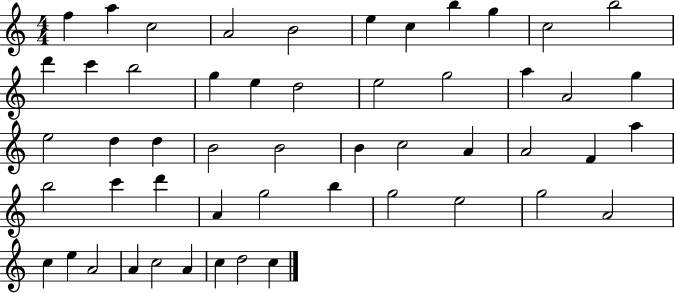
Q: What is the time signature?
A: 4/4